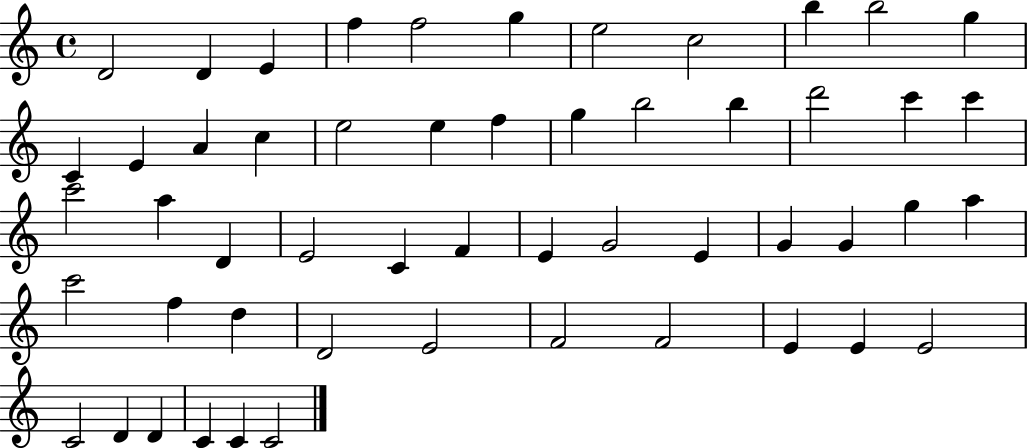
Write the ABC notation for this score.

X:1
T:
M:C
L:1/8
K:C
D4 D2 E2 | f2 f4 g2 | e4 c4 | b2 b4 g2 |
C2 E2 A2 c2 | e4 e2 f2 | g2 b4 b2 | d'4 c'2 c'2 |
c'4 a2 D2 | E4 C2 F2 | E2 G4 E2 | G2 G2 g2 a2 |
c'4 f2 d2 | D4 E4 | F4 F4 | E2 E2 E4 |
C4 D2 D2 | C2 C2 C4 |]